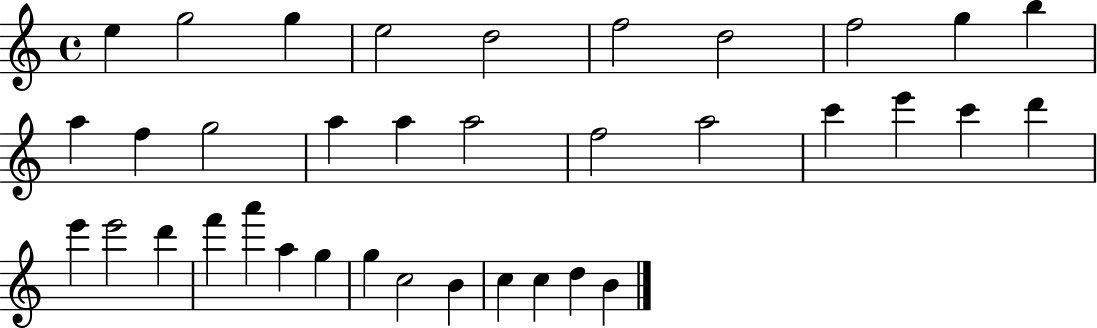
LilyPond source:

{
  \clef treble
  \time 4/4
  \defaultTimeSignature
  \key c \major
  e''4 g''2 g''4 | e''2 d''2 | f''2 d''2 | f''2 g''4 b''4 | \break a''4 f''4 g''2 | a''4 a''4 a''2 | f''2 a''2 | c'''4 e'''4 c'''4 d'''4 | \break e'''4 e'''2 d'''4 | f'''4 a'''4 a''4 g''4 | g''4 c''2 b'4 | c''4 c''4 d''4 b'4 | \break \bar "|."
}